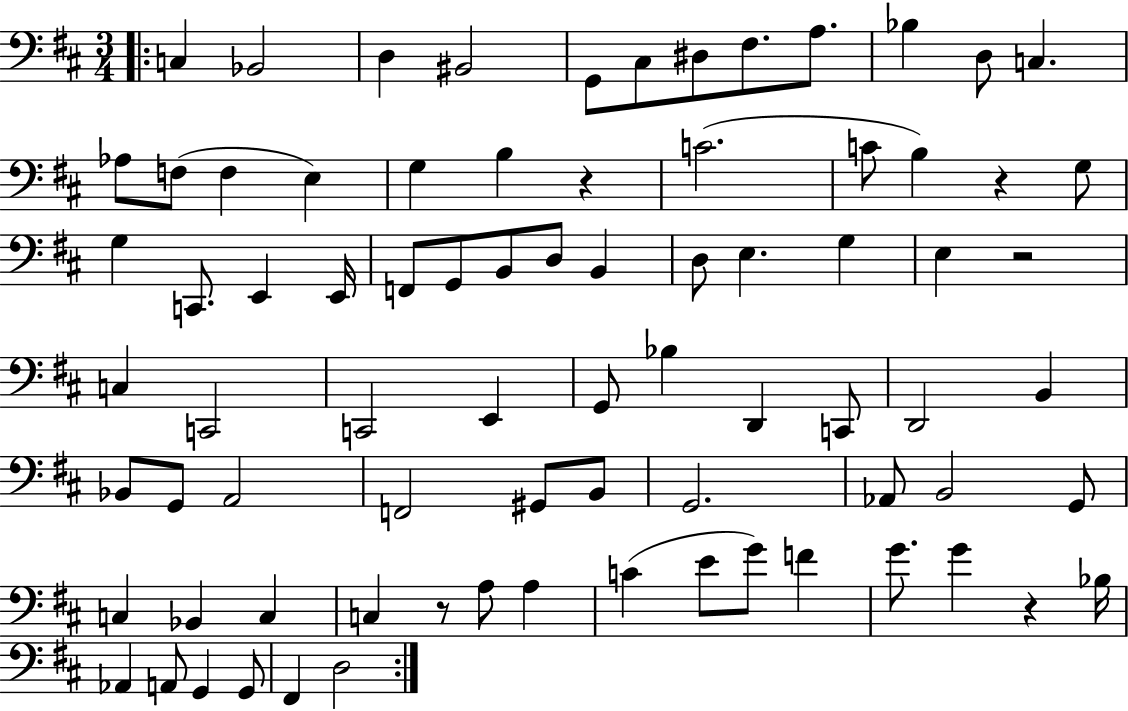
X:1
T:
M:3/4
L:1/8
K:D clef=bass
|: =C,2 _B,,4 | D,2 ^B,,4 | G,, C, ^D, F,3/2 A,3/2 | _B,2 D, =C,3 |
_A, (=F, =F,2 E,2) | G,2 B,2 z2 | (=C6 | =C B,2) z2 G, |
G,2 =C,,3/2 E,,2 E,,/2 | =F,, G,, B,, D, B,,2 | D, E,3 G,2 | E,2 z4 |
=C,2 =C,,4 | =C,,4 E,,2 | G,, _B,2 D,,2 =C,, | D,,4 B,,2 |
_B,, G,, A,,4 | =F,,4 ^G,, B,, | G,,6 | _A,, B,,4 G,, |
=C,2 _B,,2 =C,2 | =C,2 z A, A,2 | (=C2 E G) =F2 | G3/2 G2 z2 _B,/2 |
_A,,2 =A,, G,,2 G,, | F,,2 D,4 :|